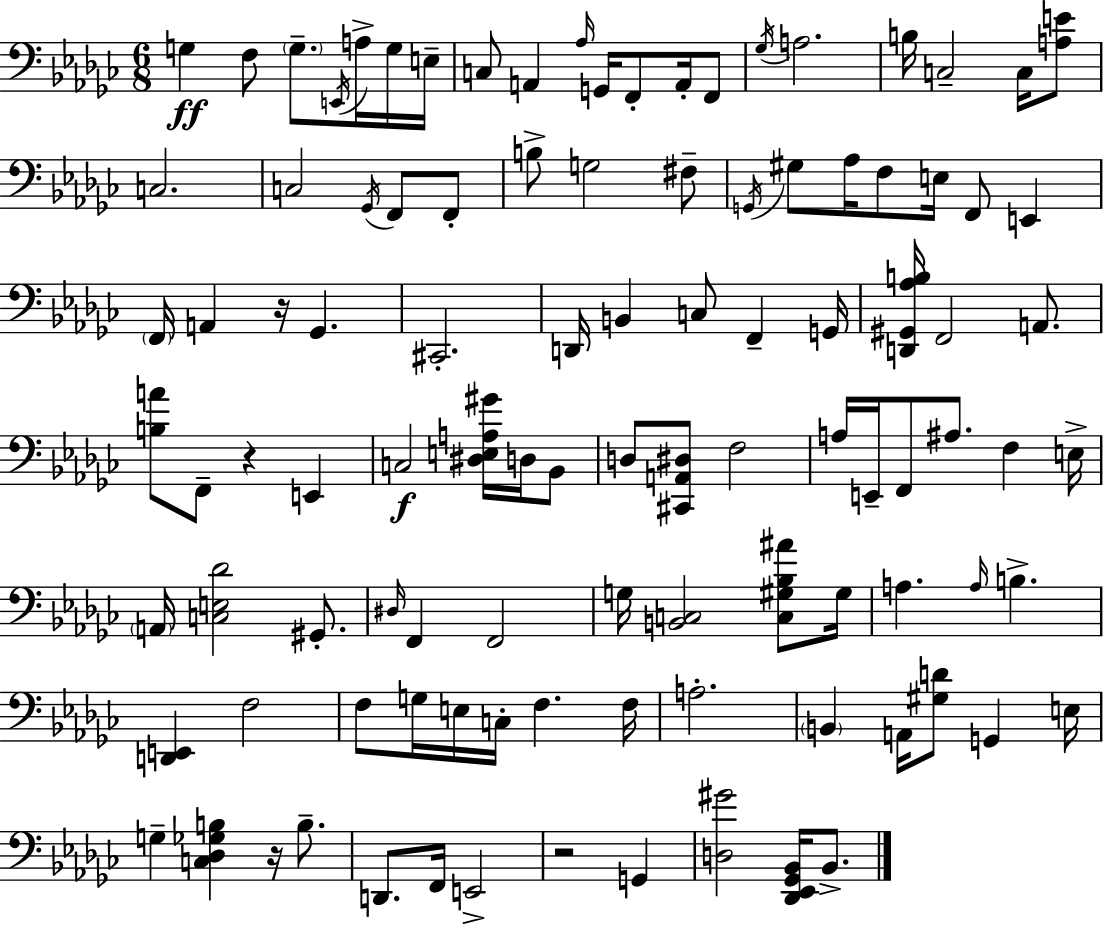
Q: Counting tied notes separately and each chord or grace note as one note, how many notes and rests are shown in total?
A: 104